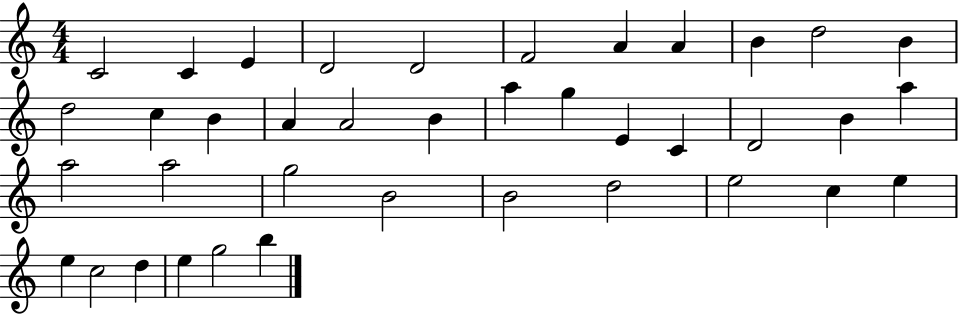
X:1
T:
M:4/4
L:1/8
K:C
C4 C2 E2 | D4 D4 | F4 A2 A2 | B2 d4 B2 |
d4 c2 B2 | A2 A4 B2 | a2 g2 E2 C2 | D4 B2 a2 |
a4 a4 | g4 B4 | B4 d4 | e4 c2 e2 |
e2 c4 d2 | e2 g4 b2 |]